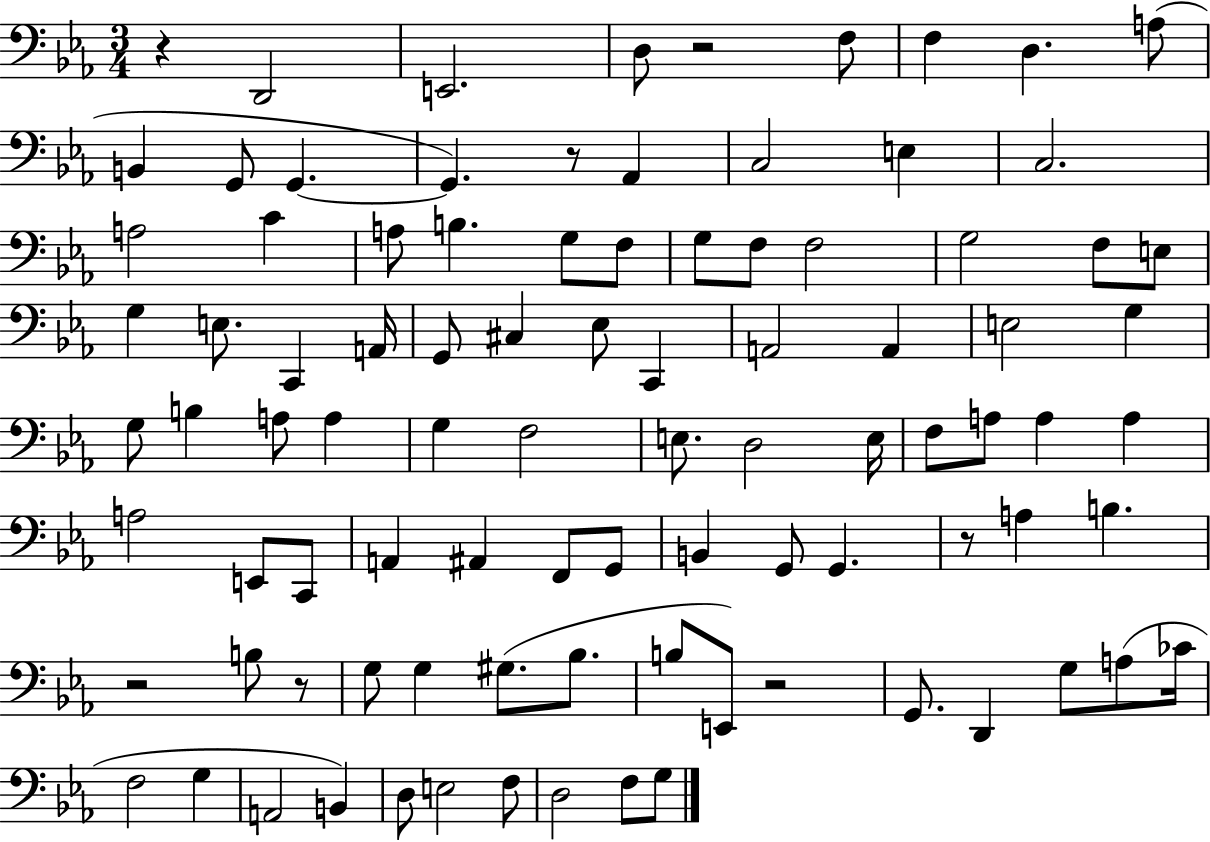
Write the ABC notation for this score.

X:1
T:
M:3/4
L:1/8
K:Eb clef=bass
z2 D,,4 | =E,,6 | D, z4 F, | F,2 D,3 (=A, |
=B,,2 G,, G,,3- | G,,3) z A,,2 | C,4 =E,2 | C,6 |
=A,4 C2 | =A, =B,3 G, F, | G, F, F,4 | G,4 F, =E, |
G,2 =E,3/2 C,,2 =A,,/2 | G,, ^C,2 E, =C,,2 | =A,,4 =A,,2 | =E,4 G,2 |
G, =B,2 =A, =A,2 | G,2 F,4 | =E,3/2 D,4 =E,/2 | F, =A, =A,2 =A,2 |
=A,4 =E,, C,, | =A,,2 ^A,,2 F,, G,, | =B,,2 G,, G,,3 | z =A,2 =B,3 |
z4 =B, z | G, G,2 (^G,3/2 B,3/2 | =B, =E,,) z4 | G,,3/2 D,,2 G, (=A, _C/2 |
F,4 G,2 | =A,,4 =B,,2) | D, =E,4 F, | D,4 F, G, |]